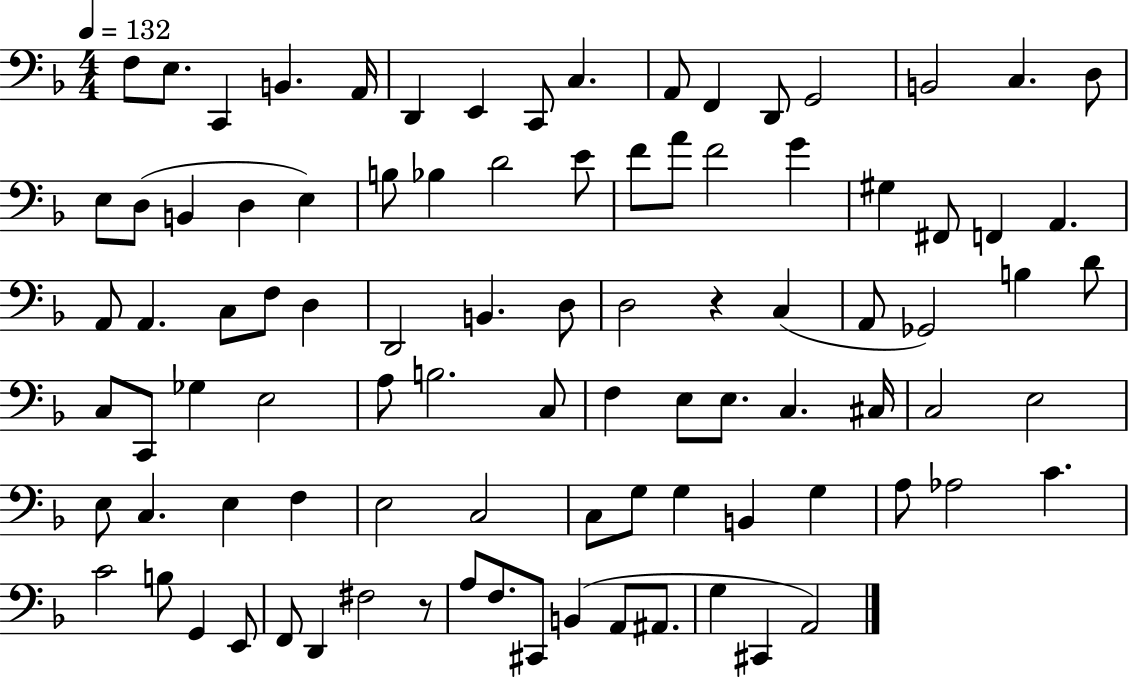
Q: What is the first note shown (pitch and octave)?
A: F3